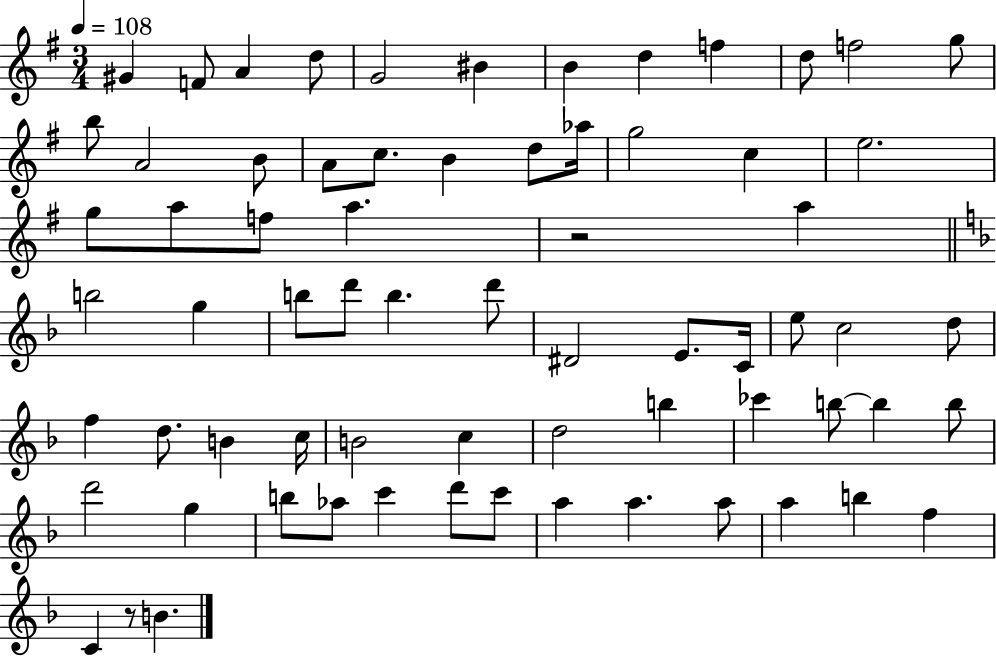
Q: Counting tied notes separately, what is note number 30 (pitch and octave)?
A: G5